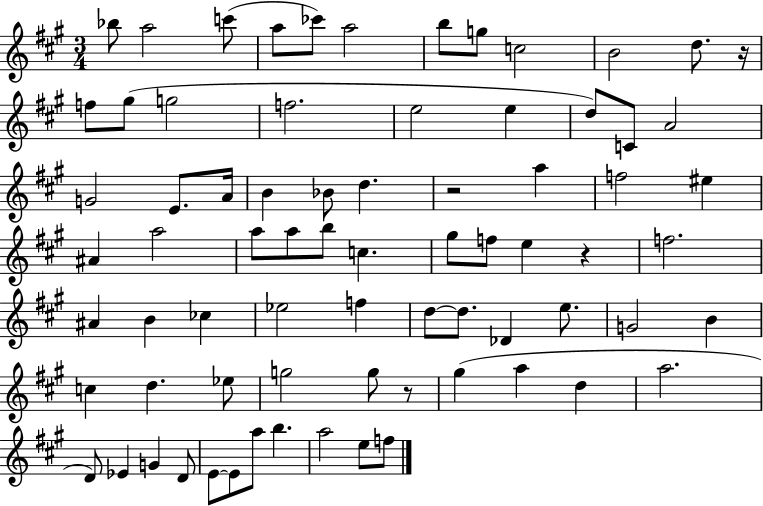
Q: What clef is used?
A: treble